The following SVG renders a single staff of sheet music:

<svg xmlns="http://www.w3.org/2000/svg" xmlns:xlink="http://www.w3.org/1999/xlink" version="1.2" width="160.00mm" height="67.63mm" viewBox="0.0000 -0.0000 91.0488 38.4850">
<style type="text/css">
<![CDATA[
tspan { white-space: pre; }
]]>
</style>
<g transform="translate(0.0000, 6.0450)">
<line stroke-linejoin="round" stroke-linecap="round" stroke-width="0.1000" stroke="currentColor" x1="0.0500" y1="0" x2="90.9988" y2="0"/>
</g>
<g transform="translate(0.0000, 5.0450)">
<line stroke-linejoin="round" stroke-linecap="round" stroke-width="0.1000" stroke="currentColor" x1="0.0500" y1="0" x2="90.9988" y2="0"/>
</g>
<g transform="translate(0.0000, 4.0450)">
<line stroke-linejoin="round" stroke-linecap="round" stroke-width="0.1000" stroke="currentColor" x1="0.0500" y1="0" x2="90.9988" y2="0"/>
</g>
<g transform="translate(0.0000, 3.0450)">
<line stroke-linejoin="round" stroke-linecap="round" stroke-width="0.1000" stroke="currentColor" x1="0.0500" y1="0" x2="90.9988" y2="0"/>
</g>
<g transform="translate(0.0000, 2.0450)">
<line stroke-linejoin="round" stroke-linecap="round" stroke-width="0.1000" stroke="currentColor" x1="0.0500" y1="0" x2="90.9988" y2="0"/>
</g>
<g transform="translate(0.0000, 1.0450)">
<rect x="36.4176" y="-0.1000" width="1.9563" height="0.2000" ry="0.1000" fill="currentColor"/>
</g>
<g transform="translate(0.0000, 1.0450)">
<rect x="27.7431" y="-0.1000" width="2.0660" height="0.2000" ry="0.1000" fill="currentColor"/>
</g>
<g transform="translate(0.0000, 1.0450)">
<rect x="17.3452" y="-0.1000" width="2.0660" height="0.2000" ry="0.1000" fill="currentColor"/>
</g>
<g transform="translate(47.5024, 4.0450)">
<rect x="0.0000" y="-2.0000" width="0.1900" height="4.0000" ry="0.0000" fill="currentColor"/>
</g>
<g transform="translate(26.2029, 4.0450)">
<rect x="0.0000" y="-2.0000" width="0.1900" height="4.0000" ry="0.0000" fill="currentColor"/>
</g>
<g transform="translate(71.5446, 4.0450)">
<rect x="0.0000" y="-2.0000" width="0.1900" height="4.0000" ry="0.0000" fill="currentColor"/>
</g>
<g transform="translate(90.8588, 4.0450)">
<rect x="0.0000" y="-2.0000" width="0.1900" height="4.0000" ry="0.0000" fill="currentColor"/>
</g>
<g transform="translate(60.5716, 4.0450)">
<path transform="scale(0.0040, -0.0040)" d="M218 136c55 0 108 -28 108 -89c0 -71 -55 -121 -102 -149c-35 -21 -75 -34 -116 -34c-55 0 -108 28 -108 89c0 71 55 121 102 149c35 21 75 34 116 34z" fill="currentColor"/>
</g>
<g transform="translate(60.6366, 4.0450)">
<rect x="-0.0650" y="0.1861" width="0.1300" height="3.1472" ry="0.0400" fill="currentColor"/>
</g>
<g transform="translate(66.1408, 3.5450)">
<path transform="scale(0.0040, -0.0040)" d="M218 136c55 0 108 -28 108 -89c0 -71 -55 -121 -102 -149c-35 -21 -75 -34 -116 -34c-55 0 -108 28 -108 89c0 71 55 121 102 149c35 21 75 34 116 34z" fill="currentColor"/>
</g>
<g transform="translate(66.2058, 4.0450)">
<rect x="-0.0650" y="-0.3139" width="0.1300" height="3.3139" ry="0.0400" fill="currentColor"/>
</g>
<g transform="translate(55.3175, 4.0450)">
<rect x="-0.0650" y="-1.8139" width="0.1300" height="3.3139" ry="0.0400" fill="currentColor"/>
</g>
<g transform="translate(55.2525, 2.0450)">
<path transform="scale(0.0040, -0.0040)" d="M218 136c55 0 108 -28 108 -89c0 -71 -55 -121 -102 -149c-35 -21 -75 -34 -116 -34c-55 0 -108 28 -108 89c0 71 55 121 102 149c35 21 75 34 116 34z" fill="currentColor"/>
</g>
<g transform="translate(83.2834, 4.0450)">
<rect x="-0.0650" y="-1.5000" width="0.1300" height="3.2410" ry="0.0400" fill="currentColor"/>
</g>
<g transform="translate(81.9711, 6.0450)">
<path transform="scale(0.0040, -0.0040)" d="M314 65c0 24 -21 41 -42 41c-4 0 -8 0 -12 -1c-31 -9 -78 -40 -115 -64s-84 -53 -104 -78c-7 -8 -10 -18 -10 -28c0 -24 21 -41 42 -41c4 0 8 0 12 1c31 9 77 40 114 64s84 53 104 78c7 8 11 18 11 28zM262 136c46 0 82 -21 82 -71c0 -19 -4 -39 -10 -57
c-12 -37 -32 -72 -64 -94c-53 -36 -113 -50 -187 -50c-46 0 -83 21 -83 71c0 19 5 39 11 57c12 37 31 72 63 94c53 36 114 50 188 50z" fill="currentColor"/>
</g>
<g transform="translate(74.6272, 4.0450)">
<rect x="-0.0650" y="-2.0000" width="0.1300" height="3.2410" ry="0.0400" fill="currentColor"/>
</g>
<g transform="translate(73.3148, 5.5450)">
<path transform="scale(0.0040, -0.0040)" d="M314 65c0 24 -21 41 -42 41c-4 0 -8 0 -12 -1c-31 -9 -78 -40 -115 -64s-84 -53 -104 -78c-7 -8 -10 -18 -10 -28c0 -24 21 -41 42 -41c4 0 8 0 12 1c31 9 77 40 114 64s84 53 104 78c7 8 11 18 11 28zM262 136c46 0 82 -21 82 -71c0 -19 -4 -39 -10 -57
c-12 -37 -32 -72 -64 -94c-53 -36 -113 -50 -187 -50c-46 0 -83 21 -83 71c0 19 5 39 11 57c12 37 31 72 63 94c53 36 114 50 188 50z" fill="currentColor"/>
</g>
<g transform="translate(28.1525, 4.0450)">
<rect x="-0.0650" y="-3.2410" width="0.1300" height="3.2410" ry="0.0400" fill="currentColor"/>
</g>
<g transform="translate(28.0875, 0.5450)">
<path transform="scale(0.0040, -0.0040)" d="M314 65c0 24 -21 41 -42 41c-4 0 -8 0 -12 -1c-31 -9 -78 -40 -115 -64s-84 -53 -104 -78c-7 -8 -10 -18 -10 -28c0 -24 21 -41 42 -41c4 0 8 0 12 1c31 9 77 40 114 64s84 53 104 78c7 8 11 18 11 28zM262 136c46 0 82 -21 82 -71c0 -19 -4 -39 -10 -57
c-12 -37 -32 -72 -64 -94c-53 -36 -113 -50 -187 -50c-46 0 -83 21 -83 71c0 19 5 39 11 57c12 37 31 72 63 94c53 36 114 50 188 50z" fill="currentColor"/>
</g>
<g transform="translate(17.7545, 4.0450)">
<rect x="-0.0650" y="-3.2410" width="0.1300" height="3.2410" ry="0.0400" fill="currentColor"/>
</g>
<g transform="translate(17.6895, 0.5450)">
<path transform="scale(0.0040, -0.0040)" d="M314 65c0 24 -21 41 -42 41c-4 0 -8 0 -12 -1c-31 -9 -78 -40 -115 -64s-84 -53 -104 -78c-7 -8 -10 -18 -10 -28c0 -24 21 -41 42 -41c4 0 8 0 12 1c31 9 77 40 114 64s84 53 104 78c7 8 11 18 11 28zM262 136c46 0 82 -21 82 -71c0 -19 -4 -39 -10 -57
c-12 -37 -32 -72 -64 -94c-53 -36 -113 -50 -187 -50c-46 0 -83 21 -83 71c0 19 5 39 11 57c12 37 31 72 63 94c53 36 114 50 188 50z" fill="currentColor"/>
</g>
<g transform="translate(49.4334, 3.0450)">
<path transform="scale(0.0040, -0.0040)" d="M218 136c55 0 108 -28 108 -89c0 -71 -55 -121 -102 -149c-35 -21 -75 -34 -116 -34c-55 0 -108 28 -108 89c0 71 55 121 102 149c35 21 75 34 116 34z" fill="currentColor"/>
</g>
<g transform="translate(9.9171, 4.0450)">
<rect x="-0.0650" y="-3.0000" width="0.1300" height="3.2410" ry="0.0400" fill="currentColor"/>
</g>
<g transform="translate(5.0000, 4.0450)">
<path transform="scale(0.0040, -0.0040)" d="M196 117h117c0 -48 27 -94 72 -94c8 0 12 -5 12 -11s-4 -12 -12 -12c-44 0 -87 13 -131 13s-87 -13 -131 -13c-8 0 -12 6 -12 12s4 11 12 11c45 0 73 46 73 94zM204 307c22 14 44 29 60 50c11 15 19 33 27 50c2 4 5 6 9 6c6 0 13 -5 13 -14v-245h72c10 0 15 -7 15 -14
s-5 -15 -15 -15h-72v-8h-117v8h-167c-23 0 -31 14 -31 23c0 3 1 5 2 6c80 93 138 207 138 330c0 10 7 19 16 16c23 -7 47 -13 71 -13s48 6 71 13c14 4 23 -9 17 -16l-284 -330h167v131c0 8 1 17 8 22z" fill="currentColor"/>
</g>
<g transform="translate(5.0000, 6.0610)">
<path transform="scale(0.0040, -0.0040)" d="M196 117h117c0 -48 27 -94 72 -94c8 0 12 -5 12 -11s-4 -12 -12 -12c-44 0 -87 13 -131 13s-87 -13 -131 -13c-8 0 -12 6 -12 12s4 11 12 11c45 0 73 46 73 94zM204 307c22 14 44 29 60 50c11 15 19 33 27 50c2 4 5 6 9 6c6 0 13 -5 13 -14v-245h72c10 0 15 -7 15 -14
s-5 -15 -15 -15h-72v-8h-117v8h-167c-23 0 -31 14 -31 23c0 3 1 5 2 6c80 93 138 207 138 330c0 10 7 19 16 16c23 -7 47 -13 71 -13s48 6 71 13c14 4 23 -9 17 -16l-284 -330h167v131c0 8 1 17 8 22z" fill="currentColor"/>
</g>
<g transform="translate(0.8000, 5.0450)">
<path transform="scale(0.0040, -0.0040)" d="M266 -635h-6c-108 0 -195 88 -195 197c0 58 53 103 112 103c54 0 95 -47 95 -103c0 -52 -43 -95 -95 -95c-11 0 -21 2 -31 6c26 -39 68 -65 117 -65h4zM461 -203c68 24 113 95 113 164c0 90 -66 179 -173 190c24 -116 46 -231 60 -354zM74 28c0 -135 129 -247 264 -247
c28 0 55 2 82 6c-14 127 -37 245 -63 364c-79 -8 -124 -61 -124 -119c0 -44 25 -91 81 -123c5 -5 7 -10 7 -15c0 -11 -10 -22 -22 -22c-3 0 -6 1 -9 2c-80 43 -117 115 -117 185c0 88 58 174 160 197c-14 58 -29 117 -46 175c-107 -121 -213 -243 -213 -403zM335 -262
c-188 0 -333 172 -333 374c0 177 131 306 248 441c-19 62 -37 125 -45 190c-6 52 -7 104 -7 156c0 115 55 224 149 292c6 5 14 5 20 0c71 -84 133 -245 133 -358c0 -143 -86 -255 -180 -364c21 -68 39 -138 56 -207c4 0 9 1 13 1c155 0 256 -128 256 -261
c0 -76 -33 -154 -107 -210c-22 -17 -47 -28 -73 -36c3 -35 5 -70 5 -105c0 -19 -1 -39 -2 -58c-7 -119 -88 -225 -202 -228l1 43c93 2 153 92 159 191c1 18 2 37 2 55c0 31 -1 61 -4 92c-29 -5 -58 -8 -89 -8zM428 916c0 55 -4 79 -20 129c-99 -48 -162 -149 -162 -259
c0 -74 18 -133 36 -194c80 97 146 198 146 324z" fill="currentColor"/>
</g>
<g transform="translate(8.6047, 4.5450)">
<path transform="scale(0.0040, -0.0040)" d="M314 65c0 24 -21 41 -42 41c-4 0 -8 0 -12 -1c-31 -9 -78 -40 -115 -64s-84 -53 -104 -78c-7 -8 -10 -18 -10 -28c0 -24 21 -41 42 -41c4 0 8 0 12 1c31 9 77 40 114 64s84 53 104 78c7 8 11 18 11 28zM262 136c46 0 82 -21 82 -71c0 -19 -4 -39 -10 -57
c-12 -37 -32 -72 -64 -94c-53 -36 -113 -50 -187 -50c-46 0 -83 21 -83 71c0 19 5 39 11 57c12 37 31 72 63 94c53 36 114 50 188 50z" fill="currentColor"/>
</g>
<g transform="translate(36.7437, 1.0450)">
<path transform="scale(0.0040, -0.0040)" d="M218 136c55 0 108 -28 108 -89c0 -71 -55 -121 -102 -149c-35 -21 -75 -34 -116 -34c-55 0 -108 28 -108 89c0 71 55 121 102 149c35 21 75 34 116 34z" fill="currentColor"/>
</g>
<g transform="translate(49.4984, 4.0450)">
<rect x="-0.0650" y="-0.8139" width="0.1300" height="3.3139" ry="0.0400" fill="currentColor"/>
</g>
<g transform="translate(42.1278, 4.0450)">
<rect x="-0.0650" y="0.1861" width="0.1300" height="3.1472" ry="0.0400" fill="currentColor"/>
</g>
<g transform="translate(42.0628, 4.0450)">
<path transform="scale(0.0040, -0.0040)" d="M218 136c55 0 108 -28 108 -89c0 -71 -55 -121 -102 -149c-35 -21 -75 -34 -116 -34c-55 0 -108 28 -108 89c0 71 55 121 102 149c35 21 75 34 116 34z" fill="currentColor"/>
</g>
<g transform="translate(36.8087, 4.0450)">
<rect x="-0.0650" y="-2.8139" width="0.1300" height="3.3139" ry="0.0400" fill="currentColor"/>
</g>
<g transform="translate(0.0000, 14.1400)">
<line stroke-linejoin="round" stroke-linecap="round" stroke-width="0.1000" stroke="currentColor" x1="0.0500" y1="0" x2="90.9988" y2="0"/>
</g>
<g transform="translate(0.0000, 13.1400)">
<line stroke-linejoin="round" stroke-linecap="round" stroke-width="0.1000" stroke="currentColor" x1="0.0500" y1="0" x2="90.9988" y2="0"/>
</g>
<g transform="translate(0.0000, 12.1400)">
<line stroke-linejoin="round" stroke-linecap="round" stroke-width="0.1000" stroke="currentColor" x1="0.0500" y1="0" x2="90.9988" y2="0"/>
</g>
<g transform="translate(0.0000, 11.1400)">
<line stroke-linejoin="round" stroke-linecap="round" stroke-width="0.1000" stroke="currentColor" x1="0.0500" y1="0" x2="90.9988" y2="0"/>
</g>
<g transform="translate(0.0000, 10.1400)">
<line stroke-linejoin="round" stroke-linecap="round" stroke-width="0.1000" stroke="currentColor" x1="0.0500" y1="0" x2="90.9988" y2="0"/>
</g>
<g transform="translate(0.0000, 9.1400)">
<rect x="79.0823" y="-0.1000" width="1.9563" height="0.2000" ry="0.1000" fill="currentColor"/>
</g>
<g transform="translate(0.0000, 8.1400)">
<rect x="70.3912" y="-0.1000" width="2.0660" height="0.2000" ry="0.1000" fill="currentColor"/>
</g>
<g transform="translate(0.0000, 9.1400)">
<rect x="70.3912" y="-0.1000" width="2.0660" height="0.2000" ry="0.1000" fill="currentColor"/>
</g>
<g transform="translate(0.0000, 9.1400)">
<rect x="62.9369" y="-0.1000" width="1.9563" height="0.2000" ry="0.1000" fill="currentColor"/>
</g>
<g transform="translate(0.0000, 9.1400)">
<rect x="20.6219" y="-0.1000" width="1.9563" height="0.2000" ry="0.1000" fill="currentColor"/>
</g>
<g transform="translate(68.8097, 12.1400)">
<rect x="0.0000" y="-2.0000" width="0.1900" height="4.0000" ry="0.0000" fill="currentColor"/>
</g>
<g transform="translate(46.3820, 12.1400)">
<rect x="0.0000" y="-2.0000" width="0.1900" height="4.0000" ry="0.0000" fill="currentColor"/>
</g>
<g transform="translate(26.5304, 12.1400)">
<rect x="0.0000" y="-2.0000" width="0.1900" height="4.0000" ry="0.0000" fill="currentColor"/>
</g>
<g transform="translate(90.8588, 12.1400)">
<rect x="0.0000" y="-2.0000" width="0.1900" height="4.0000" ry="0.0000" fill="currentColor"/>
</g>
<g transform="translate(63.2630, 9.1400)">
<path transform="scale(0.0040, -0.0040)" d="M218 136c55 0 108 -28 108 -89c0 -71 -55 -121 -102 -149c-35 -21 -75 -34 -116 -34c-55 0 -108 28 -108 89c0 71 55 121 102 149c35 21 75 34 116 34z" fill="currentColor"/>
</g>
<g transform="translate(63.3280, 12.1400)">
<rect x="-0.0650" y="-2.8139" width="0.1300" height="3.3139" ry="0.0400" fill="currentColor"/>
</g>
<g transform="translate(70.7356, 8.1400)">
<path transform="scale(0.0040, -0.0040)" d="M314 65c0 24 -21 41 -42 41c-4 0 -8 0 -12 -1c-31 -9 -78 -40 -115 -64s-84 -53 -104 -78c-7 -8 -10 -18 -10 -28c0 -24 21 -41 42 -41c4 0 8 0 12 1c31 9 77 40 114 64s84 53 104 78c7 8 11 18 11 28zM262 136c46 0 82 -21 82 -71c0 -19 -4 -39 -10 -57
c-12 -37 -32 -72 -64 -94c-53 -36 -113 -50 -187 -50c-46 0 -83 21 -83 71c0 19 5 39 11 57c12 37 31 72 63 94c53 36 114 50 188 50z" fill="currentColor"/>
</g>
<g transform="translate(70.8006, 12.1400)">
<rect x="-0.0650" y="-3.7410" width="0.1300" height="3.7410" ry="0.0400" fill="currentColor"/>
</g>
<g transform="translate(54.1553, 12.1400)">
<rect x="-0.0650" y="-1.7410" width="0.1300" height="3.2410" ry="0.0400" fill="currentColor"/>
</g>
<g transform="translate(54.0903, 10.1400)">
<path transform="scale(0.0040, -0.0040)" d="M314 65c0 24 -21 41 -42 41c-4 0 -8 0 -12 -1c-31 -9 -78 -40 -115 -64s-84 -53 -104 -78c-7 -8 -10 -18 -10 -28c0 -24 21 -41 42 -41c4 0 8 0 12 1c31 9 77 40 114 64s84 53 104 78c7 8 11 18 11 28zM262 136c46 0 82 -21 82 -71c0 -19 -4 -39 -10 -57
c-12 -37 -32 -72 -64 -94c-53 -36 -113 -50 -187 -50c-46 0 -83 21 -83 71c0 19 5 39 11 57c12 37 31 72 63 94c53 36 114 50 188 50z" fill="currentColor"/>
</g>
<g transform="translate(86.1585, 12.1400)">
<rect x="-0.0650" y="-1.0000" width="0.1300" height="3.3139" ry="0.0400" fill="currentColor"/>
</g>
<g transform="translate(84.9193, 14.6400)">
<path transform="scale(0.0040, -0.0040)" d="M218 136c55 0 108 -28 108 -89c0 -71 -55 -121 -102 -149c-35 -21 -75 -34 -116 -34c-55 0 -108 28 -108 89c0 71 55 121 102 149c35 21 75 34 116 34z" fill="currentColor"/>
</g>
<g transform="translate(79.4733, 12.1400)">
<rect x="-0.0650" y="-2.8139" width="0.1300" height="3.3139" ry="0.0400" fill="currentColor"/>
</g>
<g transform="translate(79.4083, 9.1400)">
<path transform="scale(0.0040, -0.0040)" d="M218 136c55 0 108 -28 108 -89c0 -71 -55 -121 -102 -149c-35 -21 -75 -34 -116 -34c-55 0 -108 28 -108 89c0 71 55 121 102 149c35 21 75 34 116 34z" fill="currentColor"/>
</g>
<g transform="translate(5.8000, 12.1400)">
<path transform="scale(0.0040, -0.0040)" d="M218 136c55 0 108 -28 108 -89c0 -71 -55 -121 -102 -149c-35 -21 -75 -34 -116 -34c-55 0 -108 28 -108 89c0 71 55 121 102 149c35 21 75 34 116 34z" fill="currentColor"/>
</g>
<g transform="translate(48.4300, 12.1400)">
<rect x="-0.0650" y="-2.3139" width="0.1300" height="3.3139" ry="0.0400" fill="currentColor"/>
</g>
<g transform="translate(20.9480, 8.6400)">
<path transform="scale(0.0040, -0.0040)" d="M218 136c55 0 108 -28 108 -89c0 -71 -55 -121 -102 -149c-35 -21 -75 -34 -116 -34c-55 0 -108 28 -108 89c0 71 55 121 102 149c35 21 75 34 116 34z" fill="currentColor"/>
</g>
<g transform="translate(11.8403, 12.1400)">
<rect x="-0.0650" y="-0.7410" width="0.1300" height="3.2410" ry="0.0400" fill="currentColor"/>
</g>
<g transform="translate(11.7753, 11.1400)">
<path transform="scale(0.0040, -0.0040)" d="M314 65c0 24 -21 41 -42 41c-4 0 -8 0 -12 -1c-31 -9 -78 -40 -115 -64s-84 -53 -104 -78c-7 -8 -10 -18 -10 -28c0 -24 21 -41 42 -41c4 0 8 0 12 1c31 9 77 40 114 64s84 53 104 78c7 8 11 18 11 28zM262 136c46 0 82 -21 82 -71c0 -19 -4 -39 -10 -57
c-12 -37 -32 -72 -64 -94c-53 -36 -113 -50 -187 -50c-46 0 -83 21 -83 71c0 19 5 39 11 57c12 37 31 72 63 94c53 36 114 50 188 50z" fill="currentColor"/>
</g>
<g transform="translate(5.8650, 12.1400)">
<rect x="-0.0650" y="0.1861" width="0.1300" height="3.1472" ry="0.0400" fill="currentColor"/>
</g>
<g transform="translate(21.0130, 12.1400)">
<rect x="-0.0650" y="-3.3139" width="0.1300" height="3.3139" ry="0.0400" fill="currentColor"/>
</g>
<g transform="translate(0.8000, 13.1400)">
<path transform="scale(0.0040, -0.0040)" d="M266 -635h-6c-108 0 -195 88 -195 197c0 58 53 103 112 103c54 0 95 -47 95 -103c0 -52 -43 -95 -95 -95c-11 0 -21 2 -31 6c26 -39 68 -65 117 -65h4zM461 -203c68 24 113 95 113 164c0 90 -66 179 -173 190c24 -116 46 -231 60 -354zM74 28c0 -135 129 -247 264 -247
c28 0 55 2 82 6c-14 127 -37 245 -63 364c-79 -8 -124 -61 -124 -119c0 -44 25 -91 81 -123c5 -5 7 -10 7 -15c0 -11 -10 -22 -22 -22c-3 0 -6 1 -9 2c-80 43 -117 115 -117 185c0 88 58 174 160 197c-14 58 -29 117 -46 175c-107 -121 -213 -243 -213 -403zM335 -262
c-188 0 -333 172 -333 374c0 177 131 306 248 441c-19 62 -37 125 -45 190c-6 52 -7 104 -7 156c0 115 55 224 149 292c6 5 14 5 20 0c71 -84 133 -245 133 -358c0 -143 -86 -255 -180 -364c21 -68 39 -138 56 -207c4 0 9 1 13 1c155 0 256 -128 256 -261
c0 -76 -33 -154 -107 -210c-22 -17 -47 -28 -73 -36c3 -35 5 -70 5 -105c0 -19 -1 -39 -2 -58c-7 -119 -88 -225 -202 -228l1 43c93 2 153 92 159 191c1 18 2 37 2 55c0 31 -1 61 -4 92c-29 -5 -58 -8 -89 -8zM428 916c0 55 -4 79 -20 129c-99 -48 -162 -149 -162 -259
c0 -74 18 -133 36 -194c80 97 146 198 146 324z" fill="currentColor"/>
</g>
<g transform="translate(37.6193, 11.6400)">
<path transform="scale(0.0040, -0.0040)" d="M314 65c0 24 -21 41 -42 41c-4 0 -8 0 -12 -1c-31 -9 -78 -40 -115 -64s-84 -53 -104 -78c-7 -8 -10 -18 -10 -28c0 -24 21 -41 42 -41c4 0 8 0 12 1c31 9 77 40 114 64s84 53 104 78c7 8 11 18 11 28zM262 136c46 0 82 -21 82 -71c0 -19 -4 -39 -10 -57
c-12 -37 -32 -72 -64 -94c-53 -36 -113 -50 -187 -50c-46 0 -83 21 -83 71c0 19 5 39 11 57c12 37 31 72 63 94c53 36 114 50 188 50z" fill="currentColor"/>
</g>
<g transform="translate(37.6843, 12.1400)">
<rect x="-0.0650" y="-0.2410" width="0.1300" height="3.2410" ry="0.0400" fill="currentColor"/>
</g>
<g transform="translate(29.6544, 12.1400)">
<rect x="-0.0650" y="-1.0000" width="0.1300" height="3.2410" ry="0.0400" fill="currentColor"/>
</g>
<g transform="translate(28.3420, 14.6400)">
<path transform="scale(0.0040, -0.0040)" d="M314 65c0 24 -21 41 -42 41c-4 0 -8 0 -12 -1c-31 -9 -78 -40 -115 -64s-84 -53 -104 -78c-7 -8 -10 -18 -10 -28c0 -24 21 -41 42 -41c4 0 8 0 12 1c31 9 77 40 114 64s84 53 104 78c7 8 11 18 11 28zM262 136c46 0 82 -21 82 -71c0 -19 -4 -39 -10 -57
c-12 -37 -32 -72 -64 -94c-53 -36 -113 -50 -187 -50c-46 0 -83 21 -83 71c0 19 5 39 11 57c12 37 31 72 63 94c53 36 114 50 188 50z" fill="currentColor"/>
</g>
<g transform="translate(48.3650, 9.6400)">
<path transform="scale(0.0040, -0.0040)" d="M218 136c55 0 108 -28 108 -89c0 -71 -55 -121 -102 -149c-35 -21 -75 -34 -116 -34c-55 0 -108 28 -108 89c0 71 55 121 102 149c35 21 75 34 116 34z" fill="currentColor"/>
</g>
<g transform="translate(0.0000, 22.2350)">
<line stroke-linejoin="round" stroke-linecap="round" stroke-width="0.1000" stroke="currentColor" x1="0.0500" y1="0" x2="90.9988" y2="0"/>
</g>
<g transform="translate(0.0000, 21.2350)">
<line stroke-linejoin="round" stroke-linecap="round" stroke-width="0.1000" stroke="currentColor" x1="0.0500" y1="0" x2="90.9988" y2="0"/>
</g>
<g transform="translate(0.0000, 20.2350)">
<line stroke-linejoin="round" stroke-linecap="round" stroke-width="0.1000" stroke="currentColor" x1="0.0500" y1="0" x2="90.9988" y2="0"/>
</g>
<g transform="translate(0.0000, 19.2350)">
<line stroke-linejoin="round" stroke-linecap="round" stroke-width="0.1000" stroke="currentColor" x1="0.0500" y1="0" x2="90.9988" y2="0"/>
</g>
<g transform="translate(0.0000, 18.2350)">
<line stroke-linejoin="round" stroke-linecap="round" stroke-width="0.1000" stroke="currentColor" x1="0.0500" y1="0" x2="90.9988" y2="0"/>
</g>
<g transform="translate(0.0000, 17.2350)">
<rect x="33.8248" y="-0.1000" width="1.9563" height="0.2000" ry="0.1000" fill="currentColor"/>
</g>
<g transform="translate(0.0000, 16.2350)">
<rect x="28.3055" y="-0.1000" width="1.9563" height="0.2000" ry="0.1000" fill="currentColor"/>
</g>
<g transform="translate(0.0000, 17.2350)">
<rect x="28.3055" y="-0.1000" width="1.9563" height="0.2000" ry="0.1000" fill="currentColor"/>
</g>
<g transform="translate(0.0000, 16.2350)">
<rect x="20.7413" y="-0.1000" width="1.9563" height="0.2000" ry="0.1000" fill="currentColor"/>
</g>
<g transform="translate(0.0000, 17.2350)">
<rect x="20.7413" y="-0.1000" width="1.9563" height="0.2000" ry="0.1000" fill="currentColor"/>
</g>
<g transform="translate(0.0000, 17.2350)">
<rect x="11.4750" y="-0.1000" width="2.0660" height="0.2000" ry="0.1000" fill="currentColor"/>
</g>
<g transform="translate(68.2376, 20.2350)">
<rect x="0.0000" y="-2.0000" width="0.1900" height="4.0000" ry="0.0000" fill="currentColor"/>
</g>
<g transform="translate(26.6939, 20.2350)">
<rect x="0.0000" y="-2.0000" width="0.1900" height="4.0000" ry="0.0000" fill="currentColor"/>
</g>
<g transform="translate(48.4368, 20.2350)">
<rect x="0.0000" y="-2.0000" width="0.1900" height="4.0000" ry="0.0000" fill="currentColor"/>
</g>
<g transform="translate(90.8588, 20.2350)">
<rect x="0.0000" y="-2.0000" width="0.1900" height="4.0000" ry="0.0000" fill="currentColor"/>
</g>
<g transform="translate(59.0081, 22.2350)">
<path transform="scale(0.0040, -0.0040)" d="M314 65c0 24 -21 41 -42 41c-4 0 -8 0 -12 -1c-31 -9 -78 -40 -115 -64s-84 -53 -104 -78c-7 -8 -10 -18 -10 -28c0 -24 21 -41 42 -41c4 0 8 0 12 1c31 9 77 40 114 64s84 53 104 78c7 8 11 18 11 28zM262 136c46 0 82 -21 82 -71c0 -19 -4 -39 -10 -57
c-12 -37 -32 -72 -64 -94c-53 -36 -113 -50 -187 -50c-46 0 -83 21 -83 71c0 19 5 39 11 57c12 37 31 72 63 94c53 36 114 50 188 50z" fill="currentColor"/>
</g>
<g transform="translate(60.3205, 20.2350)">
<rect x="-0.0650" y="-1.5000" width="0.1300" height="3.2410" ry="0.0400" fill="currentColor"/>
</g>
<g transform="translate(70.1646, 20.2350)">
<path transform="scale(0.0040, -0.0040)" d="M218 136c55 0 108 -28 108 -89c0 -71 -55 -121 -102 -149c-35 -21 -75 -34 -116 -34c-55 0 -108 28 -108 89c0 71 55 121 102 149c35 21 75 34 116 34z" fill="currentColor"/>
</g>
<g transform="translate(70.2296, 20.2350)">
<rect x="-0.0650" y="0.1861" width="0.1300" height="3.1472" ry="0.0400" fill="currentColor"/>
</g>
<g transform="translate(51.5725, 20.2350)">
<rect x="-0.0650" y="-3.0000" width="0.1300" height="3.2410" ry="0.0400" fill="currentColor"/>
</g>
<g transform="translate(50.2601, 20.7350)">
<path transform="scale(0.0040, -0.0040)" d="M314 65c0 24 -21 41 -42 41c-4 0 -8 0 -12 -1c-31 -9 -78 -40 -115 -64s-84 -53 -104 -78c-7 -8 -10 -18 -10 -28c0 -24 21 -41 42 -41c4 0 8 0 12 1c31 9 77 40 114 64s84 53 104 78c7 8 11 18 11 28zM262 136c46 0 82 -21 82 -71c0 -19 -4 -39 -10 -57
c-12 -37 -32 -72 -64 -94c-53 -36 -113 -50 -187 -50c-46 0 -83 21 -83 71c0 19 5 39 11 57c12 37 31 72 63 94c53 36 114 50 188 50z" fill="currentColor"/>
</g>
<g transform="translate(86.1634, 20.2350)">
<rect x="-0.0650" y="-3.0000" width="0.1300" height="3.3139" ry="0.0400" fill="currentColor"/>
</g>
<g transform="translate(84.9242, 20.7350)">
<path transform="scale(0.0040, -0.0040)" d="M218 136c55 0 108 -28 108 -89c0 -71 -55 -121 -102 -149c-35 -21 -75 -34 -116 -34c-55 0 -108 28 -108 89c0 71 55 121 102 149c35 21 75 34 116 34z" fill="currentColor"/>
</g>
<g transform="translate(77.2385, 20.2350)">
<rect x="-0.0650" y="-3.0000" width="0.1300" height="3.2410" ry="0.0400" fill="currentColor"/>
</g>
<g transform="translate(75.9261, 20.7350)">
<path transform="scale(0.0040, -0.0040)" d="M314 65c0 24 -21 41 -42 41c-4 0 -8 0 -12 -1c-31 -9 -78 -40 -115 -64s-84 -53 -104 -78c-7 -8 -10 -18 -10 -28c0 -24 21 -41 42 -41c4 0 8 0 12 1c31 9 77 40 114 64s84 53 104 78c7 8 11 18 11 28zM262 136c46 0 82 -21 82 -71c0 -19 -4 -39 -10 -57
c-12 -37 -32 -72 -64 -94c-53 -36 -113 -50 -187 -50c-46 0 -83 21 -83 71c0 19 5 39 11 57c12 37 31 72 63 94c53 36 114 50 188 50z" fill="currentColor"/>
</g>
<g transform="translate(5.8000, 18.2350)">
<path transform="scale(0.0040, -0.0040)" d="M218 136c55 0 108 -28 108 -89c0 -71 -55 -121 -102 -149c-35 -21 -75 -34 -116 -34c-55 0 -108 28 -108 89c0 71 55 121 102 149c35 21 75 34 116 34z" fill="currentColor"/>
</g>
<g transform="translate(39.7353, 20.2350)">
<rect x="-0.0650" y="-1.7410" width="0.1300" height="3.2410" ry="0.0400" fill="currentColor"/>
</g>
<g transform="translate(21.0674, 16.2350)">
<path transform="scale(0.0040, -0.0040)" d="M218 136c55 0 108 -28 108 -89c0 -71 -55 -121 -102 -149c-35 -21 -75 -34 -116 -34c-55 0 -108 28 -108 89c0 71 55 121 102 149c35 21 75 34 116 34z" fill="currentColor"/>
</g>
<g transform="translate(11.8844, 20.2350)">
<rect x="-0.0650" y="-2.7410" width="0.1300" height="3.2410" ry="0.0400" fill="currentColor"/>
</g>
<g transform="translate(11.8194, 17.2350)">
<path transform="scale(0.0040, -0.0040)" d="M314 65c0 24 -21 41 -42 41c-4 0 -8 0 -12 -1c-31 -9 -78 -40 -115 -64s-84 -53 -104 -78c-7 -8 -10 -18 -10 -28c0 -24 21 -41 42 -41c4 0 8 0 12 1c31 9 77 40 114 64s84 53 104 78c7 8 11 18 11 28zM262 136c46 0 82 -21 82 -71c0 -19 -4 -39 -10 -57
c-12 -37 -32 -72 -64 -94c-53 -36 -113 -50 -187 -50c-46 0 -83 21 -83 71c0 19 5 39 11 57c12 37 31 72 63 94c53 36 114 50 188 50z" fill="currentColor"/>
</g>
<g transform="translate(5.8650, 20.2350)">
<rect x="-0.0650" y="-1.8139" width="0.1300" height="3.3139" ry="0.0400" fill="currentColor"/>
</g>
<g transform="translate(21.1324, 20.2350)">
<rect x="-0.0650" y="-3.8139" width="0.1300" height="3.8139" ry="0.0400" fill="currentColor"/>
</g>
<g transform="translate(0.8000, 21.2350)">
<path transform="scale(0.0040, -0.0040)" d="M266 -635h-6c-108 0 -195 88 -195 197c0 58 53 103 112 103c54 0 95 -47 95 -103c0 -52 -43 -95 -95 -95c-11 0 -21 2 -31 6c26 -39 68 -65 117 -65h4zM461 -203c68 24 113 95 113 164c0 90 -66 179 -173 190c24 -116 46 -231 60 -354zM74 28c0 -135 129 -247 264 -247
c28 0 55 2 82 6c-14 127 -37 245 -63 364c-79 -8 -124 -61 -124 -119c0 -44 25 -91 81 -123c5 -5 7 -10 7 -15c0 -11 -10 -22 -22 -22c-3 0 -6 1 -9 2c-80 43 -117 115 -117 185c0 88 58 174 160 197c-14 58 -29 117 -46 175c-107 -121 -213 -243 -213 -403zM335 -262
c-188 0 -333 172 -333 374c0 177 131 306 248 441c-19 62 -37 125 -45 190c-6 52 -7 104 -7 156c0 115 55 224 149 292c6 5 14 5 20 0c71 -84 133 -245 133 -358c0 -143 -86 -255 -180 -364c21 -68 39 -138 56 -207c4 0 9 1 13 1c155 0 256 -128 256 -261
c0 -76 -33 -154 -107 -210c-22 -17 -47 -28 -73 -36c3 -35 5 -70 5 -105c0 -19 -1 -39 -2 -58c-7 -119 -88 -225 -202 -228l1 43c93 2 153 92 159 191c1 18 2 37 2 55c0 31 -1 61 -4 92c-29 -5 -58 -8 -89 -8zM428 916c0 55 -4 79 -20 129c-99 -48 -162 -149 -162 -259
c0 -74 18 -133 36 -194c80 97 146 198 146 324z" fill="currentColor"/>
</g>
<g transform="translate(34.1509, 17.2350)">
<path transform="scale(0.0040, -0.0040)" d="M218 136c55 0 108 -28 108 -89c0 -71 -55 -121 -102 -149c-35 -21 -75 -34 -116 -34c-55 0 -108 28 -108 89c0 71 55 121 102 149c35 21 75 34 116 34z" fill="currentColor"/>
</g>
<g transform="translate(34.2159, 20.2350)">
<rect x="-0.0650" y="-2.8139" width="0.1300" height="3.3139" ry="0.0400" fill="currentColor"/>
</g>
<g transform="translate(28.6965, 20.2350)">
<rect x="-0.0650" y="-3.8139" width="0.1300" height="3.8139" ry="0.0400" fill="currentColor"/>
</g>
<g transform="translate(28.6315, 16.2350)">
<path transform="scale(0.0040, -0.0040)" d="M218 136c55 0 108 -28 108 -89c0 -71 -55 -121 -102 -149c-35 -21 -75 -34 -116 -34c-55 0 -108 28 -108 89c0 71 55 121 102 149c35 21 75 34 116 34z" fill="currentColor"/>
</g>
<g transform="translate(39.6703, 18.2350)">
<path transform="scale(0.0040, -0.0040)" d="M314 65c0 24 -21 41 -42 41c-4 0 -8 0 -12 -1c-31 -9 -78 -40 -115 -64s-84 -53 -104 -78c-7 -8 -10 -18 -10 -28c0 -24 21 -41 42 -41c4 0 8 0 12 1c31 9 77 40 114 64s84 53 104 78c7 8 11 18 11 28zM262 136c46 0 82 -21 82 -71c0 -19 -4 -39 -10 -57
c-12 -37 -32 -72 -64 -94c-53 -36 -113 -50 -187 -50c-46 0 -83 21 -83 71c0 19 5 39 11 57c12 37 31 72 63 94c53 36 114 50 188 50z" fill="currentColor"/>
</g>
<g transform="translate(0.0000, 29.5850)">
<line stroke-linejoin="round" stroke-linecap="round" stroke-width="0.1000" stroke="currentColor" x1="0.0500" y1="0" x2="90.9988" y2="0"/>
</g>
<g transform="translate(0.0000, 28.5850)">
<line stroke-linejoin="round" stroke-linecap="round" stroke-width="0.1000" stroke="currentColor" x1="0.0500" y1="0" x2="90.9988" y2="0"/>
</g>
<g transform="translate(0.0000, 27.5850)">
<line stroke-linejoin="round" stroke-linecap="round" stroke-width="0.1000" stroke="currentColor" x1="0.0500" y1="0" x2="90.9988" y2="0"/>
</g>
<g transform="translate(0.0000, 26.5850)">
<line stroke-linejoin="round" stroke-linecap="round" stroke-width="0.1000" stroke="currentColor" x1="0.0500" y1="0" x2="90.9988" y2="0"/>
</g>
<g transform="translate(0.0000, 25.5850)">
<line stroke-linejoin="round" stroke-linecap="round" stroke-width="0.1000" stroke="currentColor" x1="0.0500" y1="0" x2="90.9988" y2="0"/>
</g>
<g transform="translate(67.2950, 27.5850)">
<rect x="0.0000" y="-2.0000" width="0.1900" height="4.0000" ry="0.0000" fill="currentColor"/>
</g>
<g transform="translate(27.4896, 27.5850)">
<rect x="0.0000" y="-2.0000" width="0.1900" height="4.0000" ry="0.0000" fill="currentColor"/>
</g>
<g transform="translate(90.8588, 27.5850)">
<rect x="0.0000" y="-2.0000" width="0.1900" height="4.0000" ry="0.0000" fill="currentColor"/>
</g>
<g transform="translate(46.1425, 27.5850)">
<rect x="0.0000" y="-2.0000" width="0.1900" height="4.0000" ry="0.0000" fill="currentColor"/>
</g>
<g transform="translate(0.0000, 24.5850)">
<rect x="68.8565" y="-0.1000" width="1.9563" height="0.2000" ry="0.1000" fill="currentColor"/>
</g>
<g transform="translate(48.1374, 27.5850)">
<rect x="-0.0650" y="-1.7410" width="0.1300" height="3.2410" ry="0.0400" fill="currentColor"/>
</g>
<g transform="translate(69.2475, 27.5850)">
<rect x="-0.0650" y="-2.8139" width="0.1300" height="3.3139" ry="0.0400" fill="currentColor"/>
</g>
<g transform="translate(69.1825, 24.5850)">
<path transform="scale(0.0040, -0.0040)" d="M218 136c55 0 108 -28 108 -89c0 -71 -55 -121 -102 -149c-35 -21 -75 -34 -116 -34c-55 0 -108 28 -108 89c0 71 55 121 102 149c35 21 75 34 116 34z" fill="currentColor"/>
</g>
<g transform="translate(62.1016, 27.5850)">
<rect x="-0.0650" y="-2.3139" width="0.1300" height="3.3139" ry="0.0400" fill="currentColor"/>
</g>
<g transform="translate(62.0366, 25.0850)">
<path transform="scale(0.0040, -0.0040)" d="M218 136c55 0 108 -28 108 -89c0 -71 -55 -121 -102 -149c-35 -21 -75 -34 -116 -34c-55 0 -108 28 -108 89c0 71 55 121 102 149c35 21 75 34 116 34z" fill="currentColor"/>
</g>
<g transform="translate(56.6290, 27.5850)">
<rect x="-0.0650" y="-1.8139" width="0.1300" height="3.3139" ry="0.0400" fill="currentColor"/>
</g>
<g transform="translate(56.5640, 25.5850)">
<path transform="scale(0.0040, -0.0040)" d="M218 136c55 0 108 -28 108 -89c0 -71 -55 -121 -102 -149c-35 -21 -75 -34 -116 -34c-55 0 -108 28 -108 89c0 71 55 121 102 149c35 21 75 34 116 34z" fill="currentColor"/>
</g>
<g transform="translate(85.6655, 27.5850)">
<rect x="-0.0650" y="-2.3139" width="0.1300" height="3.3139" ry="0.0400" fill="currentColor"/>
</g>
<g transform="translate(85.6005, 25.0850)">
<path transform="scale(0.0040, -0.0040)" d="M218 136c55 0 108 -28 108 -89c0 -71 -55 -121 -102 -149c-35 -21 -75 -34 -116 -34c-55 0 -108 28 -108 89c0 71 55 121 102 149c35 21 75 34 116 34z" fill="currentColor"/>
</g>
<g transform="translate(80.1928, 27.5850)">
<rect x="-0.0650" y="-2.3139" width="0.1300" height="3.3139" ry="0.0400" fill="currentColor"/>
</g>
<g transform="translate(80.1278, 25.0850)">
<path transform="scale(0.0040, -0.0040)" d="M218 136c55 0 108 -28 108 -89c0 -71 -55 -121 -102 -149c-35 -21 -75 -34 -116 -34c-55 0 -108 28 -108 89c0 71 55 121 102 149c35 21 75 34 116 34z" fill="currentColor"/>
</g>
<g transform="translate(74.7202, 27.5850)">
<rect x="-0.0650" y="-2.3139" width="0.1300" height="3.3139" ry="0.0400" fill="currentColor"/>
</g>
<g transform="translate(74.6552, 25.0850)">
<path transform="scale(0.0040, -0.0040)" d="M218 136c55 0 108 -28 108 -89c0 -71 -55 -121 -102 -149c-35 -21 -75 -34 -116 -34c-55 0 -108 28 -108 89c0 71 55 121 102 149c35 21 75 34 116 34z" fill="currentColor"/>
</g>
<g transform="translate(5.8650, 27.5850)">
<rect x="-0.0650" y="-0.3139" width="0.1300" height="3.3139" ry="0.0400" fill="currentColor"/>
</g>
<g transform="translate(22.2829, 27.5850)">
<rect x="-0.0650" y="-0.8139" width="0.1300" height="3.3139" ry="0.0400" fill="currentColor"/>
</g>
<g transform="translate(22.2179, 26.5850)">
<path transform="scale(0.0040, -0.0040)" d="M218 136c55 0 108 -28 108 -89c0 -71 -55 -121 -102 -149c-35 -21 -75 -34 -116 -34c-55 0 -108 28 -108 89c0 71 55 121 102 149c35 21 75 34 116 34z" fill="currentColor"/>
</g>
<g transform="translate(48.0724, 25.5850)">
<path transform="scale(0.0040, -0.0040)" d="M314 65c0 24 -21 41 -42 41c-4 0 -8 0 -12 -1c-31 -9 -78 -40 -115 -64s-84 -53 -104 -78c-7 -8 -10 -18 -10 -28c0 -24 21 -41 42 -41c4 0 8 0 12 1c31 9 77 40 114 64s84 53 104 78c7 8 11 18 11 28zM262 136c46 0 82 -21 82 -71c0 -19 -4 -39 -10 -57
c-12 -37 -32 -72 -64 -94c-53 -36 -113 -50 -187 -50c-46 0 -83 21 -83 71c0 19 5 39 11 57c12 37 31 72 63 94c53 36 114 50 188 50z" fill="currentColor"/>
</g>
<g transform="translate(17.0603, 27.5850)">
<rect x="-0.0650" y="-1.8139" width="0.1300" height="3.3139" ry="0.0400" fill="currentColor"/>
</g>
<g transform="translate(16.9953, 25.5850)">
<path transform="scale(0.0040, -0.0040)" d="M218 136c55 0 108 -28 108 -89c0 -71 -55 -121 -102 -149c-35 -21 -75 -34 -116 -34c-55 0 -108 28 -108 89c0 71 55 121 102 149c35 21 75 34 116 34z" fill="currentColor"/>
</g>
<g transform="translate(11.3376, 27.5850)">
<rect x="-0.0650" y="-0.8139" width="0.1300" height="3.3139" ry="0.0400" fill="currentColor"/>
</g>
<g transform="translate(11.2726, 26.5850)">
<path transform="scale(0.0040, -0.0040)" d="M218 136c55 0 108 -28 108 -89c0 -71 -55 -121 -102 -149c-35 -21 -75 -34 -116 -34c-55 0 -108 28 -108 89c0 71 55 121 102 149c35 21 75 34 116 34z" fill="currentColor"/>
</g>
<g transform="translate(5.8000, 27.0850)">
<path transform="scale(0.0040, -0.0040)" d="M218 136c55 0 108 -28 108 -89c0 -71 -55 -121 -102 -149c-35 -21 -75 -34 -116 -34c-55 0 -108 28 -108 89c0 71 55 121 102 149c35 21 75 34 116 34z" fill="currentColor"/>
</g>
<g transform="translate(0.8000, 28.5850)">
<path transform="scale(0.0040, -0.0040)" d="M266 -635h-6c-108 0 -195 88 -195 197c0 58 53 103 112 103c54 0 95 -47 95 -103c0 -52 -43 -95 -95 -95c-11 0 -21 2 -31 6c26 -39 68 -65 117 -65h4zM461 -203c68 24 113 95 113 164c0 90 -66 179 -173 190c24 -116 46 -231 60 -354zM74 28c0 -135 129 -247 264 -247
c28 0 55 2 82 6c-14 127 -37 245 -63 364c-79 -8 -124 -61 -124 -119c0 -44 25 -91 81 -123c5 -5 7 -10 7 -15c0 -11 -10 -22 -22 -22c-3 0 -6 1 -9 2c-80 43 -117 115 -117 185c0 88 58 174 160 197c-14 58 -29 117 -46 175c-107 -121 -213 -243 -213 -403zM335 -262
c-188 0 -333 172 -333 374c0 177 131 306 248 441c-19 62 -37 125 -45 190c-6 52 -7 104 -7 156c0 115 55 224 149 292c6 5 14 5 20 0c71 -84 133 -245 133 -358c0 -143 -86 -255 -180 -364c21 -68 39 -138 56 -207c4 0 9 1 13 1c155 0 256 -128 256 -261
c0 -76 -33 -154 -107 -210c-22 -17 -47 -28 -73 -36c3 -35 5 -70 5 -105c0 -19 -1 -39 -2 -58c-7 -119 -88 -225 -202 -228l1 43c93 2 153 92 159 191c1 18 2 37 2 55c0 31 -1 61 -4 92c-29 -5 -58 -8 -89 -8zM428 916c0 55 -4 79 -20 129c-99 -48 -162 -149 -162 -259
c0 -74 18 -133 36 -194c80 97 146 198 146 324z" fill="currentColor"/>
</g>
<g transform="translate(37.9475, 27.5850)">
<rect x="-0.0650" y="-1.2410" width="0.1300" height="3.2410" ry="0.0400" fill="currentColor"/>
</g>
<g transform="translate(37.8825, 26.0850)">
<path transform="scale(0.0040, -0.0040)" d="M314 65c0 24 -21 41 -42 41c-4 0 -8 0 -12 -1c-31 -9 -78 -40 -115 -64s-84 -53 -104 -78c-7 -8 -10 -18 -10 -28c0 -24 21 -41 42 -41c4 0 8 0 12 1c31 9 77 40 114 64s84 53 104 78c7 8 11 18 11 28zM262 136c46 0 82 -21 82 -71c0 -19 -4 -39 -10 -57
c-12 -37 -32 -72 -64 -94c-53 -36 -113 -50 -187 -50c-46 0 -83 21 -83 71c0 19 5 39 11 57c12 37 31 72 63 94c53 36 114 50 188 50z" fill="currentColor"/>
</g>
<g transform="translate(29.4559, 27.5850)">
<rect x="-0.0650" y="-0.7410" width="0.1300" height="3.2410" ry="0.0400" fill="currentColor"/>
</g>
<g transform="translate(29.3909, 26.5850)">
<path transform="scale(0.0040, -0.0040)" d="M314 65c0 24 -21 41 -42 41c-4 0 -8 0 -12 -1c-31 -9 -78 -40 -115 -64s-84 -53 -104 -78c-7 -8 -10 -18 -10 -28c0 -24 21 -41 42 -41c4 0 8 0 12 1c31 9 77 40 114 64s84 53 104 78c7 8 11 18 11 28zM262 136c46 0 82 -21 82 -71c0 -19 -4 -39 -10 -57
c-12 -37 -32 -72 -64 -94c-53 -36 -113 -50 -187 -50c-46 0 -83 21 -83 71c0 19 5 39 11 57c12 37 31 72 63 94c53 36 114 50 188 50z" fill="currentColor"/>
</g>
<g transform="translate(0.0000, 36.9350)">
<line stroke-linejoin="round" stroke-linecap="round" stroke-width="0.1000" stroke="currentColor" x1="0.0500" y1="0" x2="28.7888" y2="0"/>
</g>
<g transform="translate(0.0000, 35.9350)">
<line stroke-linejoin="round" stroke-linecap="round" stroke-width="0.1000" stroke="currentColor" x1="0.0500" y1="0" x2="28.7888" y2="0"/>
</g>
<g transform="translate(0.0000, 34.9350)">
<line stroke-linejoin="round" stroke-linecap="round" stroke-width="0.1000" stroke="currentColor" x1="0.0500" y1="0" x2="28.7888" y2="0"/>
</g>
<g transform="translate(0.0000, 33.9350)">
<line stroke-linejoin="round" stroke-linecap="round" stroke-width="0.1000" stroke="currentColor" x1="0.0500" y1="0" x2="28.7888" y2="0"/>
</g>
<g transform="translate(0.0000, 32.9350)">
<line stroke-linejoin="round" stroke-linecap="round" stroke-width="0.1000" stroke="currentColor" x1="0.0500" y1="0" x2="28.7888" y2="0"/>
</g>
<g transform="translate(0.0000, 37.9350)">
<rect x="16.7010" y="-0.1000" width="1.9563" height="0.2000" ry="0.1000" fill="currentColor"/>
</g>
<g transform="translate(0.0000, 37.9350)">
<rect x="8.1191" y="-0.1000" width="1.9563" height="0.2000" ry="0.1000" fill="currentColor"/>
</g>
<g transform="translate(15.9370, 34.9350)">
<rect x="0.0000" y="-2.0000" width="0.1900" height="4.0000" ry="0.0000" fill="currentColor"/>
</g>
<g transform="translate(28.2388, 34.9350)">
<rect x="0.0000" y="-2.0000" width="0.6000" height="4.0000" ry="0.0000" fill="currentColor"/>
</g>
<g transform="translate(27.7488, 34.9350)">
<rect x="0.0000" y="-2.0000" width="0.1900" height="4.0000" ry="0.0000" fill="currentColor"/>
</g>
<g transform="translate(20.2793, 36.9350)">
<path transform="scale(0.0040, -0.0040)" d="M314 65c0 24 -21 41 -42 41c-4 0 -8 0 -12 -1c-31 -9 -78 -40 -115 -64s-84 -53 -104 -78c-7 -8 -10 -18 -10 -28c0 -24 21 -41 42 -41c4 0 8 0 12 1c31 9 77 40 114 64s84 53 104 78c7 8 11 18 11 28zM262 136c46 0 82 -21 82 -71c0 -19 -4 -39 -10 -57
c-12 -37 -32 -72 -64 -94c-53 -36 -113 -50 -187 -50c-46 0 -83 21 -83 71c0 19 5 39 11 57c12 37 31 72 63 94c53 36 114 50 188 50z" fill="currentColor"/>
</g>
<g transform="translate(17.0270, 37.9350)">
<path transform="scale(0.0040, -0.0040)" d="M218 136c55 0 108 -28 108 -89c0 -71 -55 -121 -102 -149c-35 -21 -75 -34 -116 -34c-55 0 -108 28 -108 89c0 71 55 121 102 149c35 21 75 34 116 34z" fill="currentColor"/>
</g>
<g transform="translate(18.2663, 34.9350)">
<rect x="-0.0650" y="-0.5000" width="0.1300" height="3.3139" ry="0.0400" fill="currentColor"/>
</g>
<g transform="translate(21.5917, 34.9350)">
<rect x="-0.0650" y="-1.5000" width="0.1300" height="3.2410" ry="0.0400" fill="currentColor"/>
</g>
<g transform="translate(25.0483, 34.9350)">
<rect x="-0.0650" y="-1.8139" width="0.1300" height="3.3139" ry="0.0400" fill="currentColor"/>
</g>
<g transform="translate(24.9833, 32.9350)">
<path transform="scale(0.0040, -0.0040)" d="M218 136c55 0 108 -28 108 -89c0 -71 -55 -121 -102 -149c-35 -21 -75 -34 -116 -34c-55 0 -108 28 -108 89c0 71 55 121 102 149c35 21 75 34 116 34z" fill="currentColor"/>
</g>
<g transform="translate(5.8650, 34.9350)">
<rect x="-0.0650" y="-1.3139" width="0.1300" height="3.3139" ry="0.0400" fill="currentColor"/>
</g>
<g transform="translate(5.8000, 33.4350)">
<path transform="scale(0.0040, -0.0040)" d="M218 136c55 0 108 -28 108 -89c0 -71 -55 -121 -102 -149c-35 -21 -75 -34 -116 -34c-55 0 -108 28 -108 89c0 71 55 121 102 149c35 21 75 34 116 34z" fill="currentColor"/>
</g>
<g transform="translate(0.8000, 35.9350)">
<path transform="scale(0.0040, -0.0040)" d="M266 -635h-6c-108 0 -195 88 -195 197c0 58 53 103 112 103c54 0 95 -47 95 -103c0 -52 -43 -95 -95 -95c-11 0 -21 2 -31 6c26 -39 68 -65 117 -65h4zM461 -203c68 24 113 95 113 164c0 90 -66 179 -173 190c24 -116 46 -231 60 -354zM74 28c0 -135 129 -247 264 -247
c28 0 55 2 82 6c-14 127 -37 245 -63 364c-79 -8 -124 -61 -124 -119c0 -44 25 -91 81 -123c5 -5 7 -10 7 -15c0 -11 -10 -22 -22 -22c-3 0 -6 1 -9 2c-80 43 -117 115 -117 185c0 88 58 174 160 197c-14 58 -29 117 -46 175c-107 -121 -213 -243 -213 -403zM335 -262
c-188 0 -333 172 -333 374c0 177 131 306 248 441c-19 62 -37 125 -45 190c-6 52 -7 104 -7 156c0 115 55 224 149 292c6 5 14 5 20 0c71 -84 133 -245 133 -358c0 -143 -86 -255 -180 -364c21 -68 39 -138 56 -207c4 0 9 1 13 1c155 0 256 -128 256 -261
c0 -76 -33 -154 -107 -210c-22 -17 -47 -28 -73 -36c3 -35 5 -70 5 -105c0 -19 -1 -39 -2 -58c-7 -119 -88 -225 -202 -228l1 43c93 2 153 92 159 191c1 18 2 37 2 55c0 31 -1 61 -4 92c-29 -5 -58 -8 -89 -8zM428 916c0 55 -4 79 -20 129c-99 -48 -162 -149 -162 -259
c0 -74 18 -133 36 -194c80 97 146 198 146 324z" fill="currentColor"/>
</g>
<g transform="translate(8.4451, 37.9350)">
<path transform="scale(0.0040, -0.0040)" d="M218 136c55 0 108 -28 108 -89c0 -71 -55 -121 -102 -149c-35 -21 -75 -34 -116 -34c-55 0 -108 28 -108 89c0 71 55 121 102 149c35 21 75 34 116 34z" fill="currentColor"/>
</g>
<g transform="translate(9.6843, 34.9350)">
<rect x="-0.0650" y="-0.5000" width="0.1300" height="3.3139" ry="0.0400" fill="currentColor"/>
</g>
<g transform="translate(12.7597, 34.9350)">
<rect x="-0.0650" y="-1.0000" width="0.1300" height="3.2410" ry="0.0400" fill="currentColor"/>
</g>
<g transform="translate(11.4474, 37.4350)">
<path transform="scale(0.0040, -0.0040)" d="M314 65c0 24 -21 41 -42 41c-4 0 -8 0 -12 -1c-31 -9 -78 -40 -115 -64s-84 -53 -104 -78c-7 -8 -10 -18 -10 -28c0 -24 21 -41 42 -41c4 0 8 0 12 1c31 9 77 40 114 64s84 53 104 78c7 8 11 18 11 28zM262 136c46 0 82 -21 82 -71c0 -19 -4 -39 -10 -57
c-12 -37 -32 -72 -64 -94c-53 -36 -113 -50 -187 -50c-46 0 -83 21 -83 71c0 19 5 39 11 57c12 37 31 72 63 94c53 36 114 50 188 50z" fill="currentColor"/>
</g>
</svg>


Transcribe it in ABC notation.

X:1
T:
M:4/4
L:1/8
K:C
A4 b4 | b4 a2 B2 | d2 f2 B2 c2 | F4 E4 |
B2 d4 b2 | D4 c4 | g2 f4 a2 | c'4 a2 D2 |
f2 a4 c'2 | c'2 a2 f4 | A4 E4 | B2 A4 A2 |
c2 d2 f2 d2 | d4 e4 | f4 f2 g2 | a2 g2 g2 g2 |
e2 C2 D4 | C2 E4 f2 |]